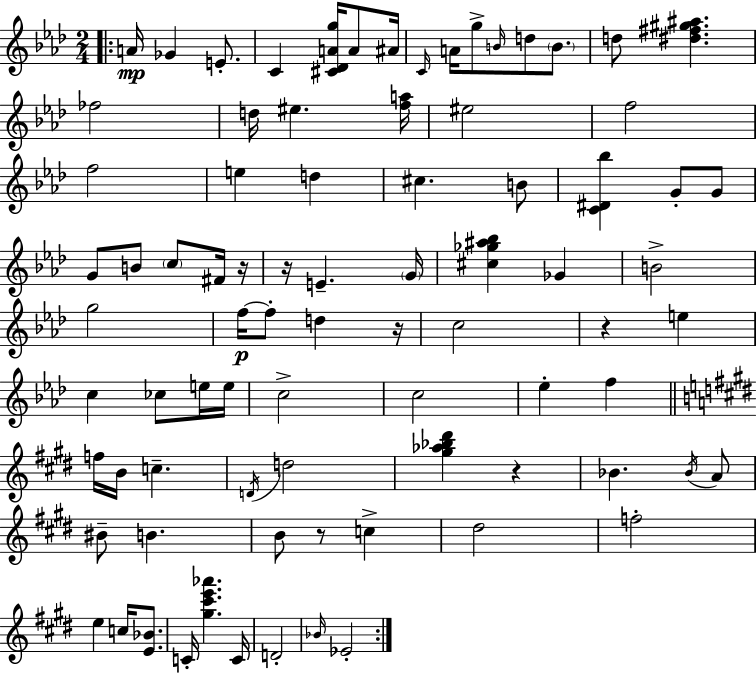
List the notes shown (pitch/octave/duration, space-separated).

A4/s Gb4/q E4/e. C4/q [C#4,Db4,A4,G5]/s A4/e A#4/s {C4/s} A4/s G5/e {B4/s} D5/e B4/e. D5/e [D#5,F#5,G#5,A#5]/q. Fb5/h D5/s E#5/q. [F5,A5]/s E#5/h F5/h F5/h E5/q D5/q C#5/q. B4/e [C4,D#4,Bb5]/q G4/e G4/e G4/e B4/e C5/e F#4/s R/s R/s E4/q. G4/s [C#5,Gb5,A#5,Bb5]/q Gb4/q B4/h G5/h F5/s F5/e D5/q R/s C5/h R/q E5/q C5/q Cb5/e E5/s E5/s C5/h C5/h Eb5/q F5/q F5/s B4/s C5/q. {D4/s} D5/h [G#5,Ab5,Bb5,D#6]/q R/q Bb4/q. {Bb4/s} A4/e B#4/e B4/q. B4/e R/e C5/q D#5/h F5/h E5/q C5/s [E4,Bb4]/e. C4/s [G#5,C#6,E6,Ab6]/q. C4/s D4/h {Bb4/s} Eb4/h